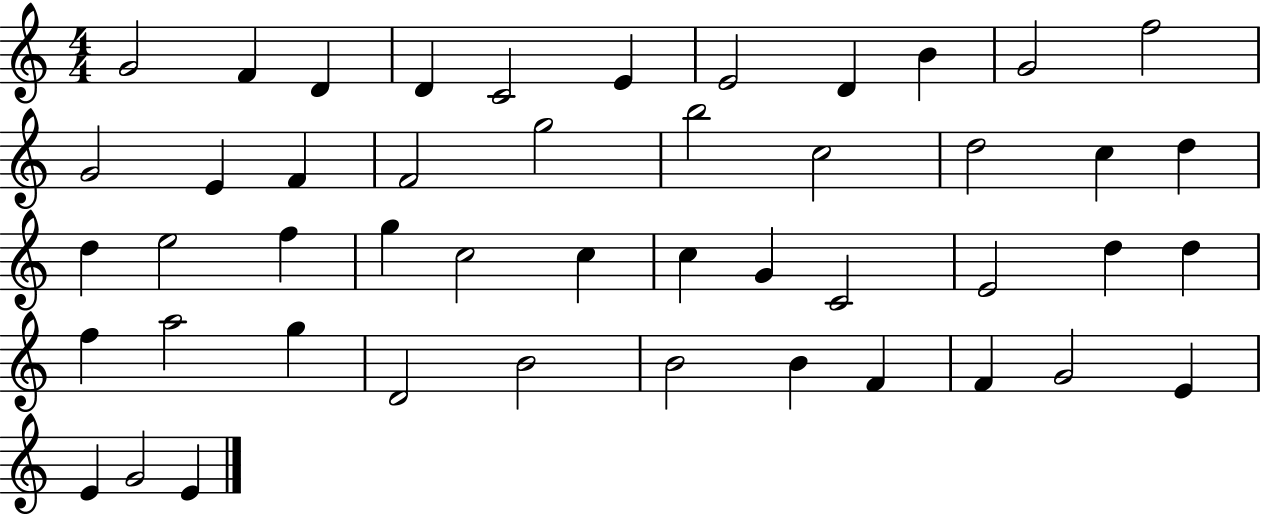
{
  \clef treble
  \numericTimeSignature
  \time 4/4
  \key c \major
  g'2 f'4 d'4 | d'4 c'2 e'4 | e'2 d'4 b'4 | g'2 f''2 | \break g'2 e'4 f'4 | f'2 g''2 | b''2 c''2 | d''2 c''4 d''4 | \break d''4 e''2 f''4 | g''4 c''2 c''4 | c''4 g'4 c'2 | e'2 d''4 d''4 | \break f''4 a''2 g''4 | d'2 b'2 | b'2 b'4 f'4 | f'4 g'2 e'4 | \break e'4 g'2 e'4 | \bar "|."
}